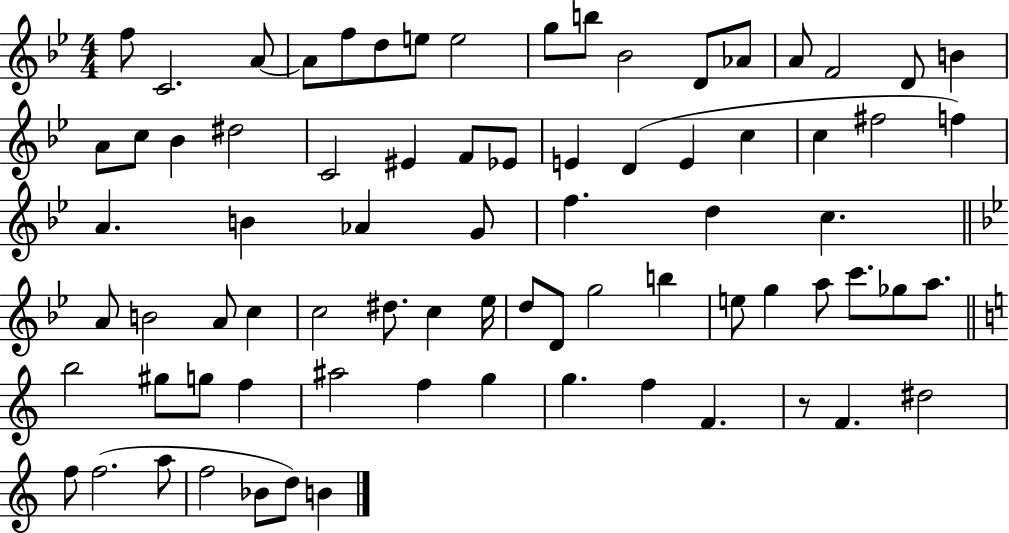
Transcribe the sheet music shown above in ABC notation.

X:1
T:
M:4/4
L:1/8
K:Bb
f C6 A- | A f d =e =e4 | g =b _B4 D _A | A F4 D =B2 |
A c B2 ^d4 | C4 ^E2 F _E | =E2 (D2 =E2 c2 | c2 ^f4 =f2) |
A3 =B2 _A2 G | f3 d2 c3 ||
K:Gm
A =B4 A c2 | c4 ^d3/2 c2 e/2 | d D g4 =b2 | =e g2 a c'3/2 _g a3/2 ||
K:C
b4 ^g =g f2 | ^a4 f2 g2 | g3 f2 F3 | z F3 ^d4 |
f (f6 a | f4 _B d) =B2 |]